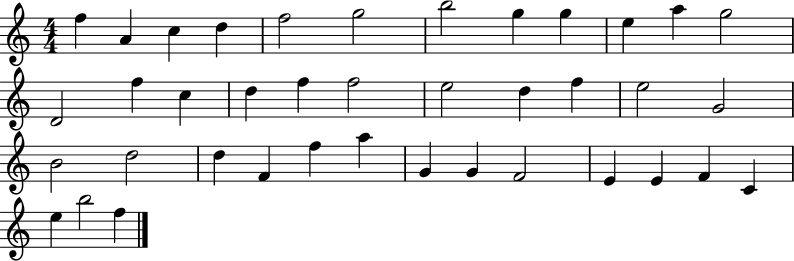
{
  \clef treble
  \numericTimeSignature
  \time 4/4
  \key c \major
  f''4 a'4 c''4 d''4 | f''2 g''2 | b''2 g''4 g''4 | e''4 a''4 g''2 | \break d'2 f''4 c''4 | d''4 f''4 f''2 | e''2 d''4 f''4 | e''2 g'2 | \break b'2 d''2 | d''4 f'4 f''4 a''4 | g'4 g'4 f'2 | e'4 e'4 f'4 c'4 | \break e''4 b''2 f''4 | \bar "|."
}